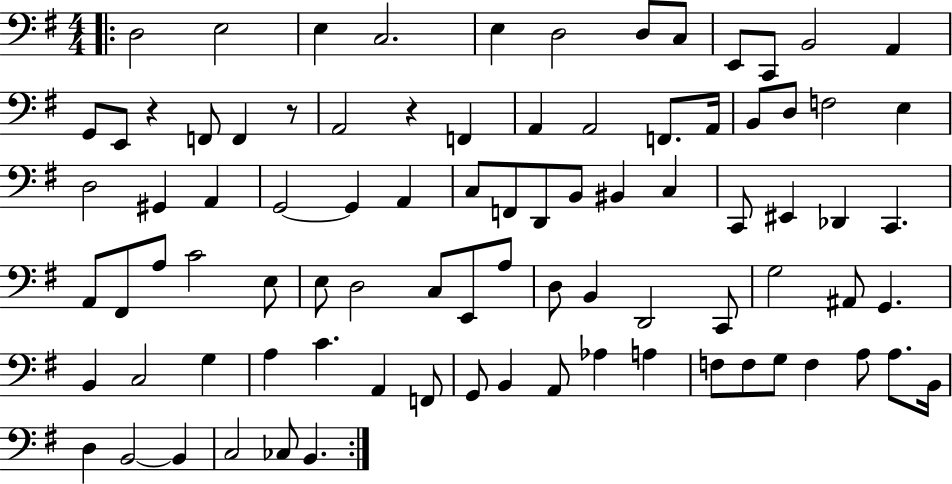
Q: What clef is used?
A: bass